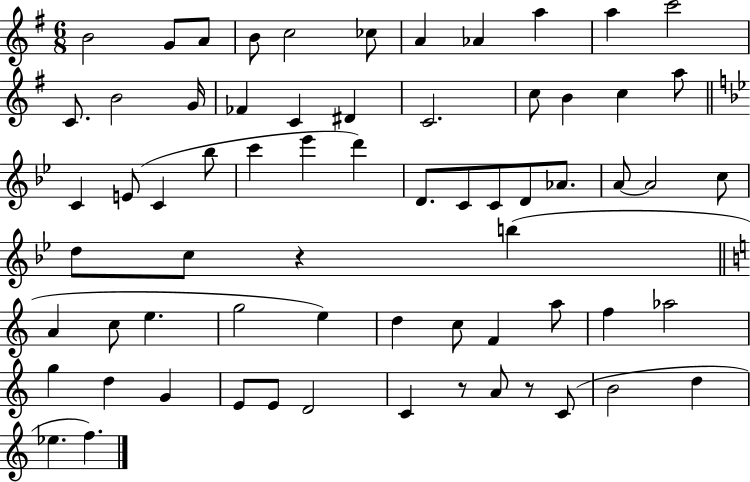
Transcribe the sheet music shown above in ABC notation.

X:1
T:
M:6/8
L:1/8
K:G
B4 G A | B c4 _c | A2 _A2 =a2 | a2 c'4 |
C3/2 B4 G/2 | _F2 C2 ^D2 | C6 | c B2 c2 a ||
K:Bb
C2 (=E C2 b | c'2 e'2 d'2) | D3/2 C C D _A3/2 | A- A4 c |
d c z2 (=b2 ||
K:C
A2 c e3 | g4 e2) | d2 c F2 a | f2 _a4 |
g2 d2 G2 | E E D4 | C2 z A z (C | B4 d2 |
_e3 f3) |]